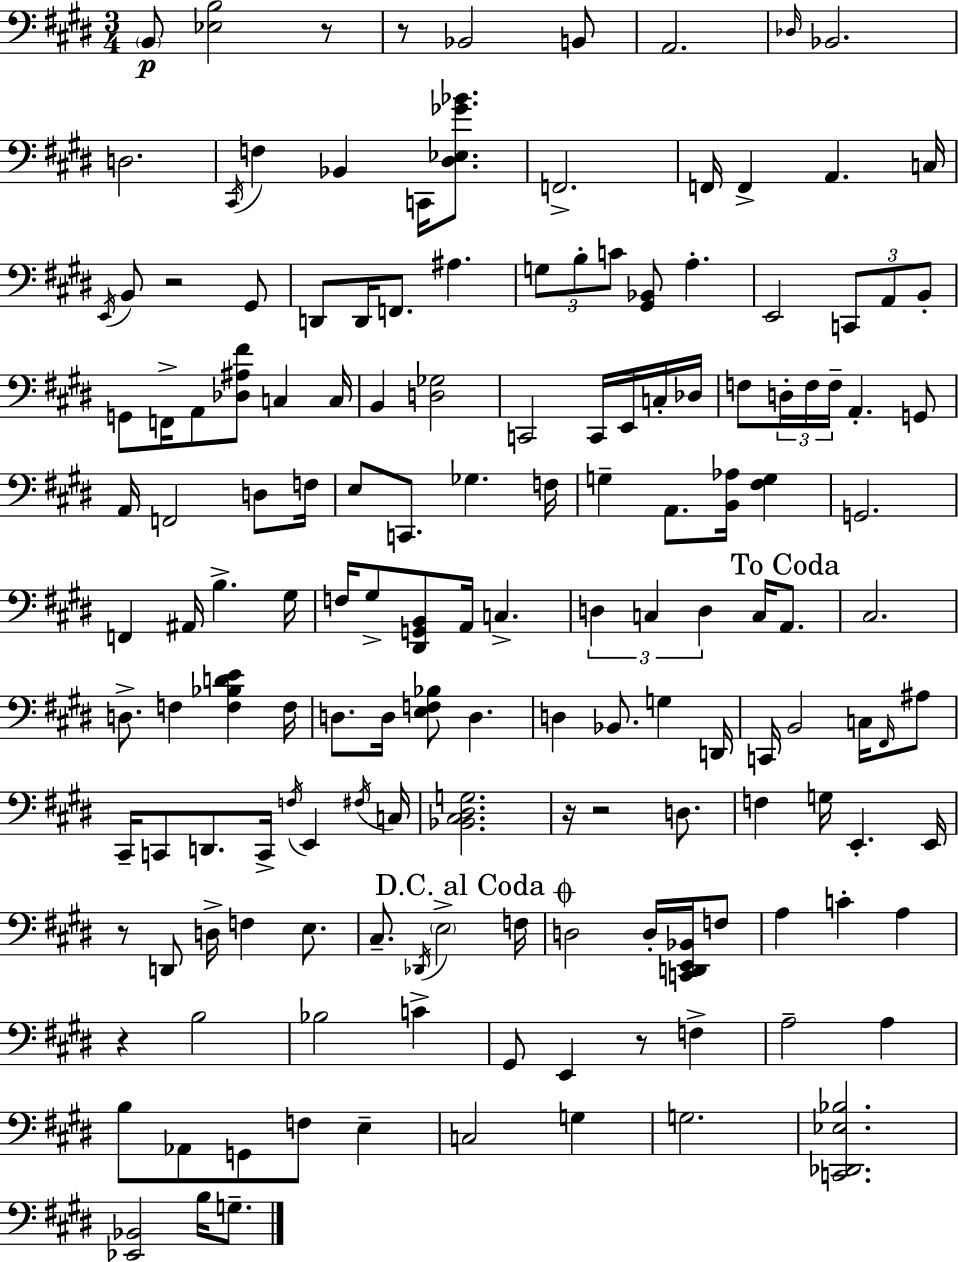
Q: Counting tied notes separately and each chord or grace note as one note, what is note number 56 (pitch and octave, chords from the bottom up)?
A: D3